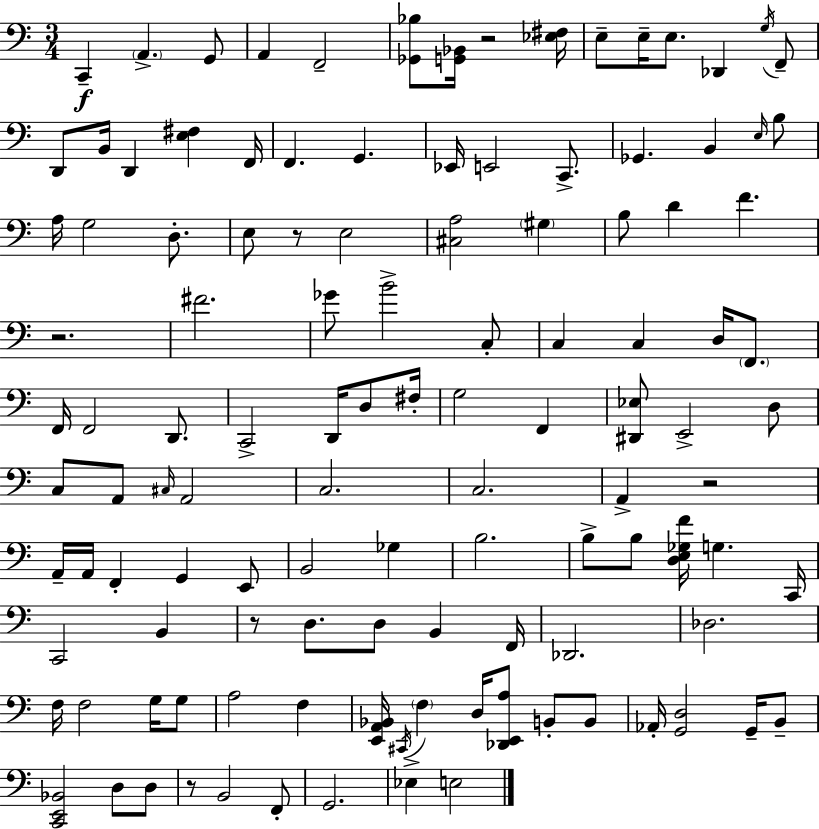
X:1
T:
M:3/4
L:1/8
K:Am clef=bass
!f!!tenuto!C,,2 !accent!A,,3 G,, | A,,2 !tenuto!F,,4 | [_G,,_B,] [=G,,_B,,]/2 z4 [_E,^F,]/2 | !tenuto!E, !tenuto!E,/2 E,3/2 _D,,2 {/G,/2} !tenuto!F,, |
D,, B,,/2 D,,2 [E,^F,]2 =F,,/2 | F,,3 G,,3 | _E,,/2 =E,,4 !accent!C,,3/2 | _G,,3 B,,2 {E,/2} B, |
A,/2 G,4 .D,3/2 | E, z E,4 | [^C,A,]4 ^G,2 | B, D2 F3 |
z6 | ^F6 | _G !accent!B4 .C, | C,2 C,2 D,/2 F,,3/2 |
F,,/2 F,,4 D,,3/2 | !accent!C,,4 D,,/2 D, .^F,/2 | G,4 F,,2 | [^D,,_E,] !accent!=E,,4 =D, |
C, A,, {^C,/2} A,,4 | C,6 | C,6 | !accent!A,,2 z4 |
!tenuto!A,,/2 A,,/2 .F,,2 G,,2 E,, | B,,4 _G,2 | B,6 | !accent!B, B, [D,E,_G,F]/2 =G,3 C,,/2 |
C,,4 B,,2 | z D,3/2 D, B,,2 F,,/2 | _D,,6 | _D,6 |
F,/2 F,4 G,/2 G, | A,4 F,2 | [E,,A,,_B,,]/2 {/^C,,/2} F,2 D,/2 [_D,,E,,A,] .=B,, =B,, | ._A,,/2 [G,,D,]4 !tenuto!G,,/2 !tenuto!B,, |
[C,,E,,_B,,]4 D, D, | z B,,4 .F,, | G,,6 | !accent!_E,2 =E,4 |]